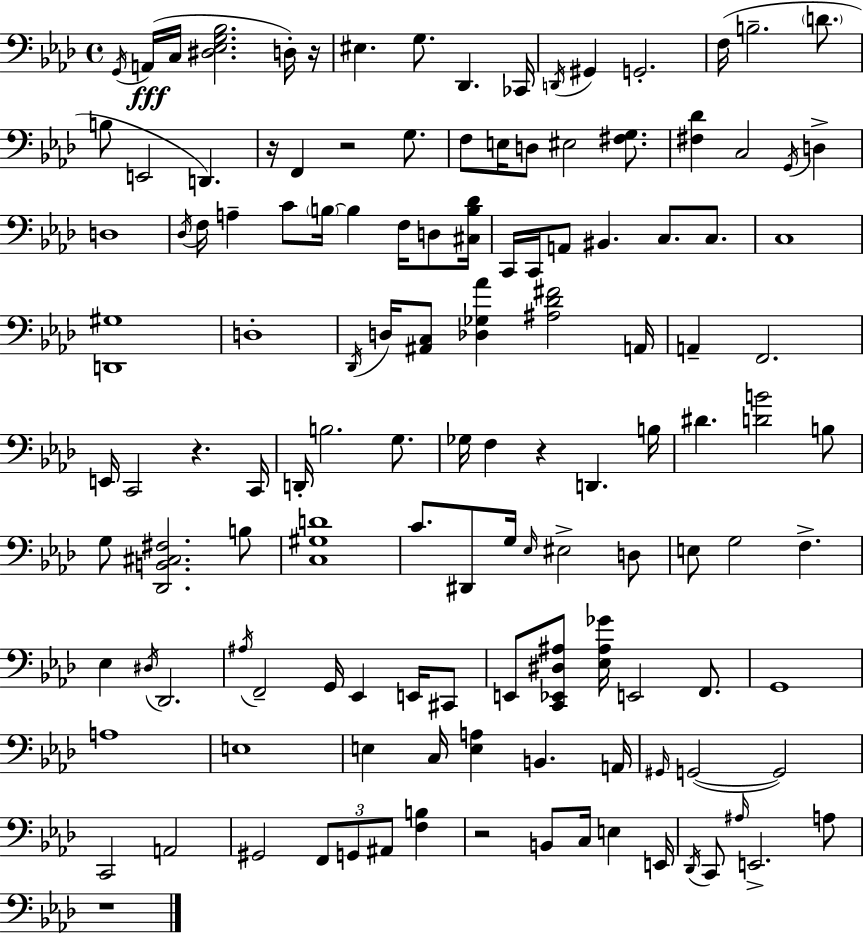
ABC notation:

X:1
T:
M:C
L:1/8
K:Fm clef=bass
{/G,,/2} (!fff!=A,,/2 C,/2 [^D,E,G,B,]6 .=D,/2) z/2 | ^E,3 G,3/2 D,,3 _C,,/2 | {/=D,,/2} ^G,,2 .=G,,6 | (F,/2 !tenuto!=B,6 =D3/2 |
=B, =E,,4 =D,,3) | z/2 F,,2 z4 G,3/2 | F, =E,/2 =D, ^E,4 [^F,G,]3/2 | [^F,D]2 C,4 {/G,,/2} !accent!=D,2 |
=D,8 | {/D,/2} F,/2 !tenuto!=A,2 C =B,/2- =B,2 F,/2 =D, [^C,=B,_D]/2 | C,,/2 C,,/2 =A,, ^B,,3 C,3/2 C,3/2 | C,8 |
[=D,,^G,]8 | .=D,8 | {/D,,/2} =D,/2 [^A,,C,] [_D,_G,_A]2 [^A,_D^F]4 =A,,/2 | !tenuto!=A,,2 F,,6 |
=E,,/2 C,,4 z3 C,,/2 | .=D,,/2 =B,6 G,3/2 | _G,/2 F,2 z2 =D,,3 =B,/2 | ^D3 [=D=B]4 =B, |
G, [D,,=B,,^C,^F,]6 =B, | [C,^G,=D]8 | C3/2 ^D,, G,/2 {E,/2} !accent!^E,4 =D, | =E, G,4 !accent!F,3 |
E,2 {/^D,/2} _D,,6 | {/^A,/2} !tenuto!F,,4 G,,/2 E,,2 =E,,/2 ^C,, | =E,, [C,,_E,,^D,^A,] [_E,^A,_G]/2 =E,,4 F,,3/2 | G,,8 |
=A,8 | =E,8 | =E,2 C,/2 [=E,=A,]2 =B,,3 =A,,/2 | {^G,,/2} (=G,,4- =G,,4) |
C,,4 =A,,4 | ^G,,4 (3F,, =G,, ^A,, [F,=B,]2 | z4 =B,, C,/2 =E,2 =E,,/2 | {/D,,/2} C,, {^A,/2} !accent!=E,,6 =A, |
z8 |]